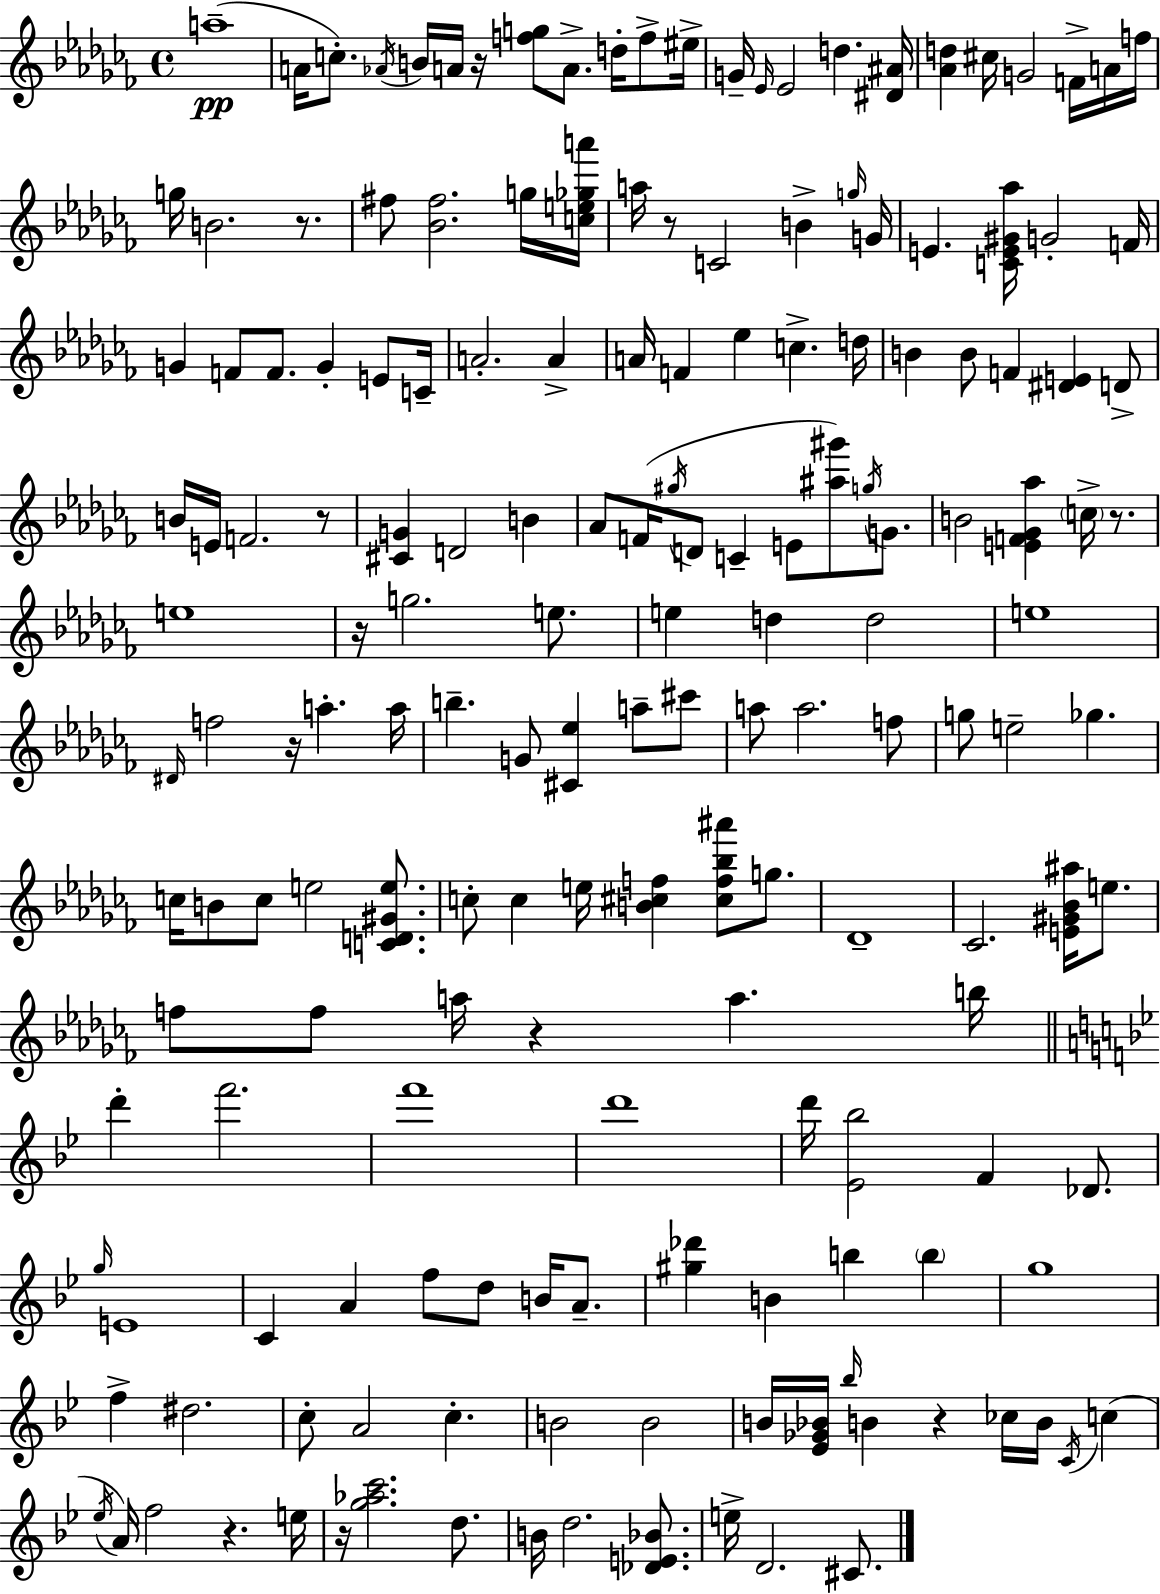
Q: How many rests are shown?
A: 11